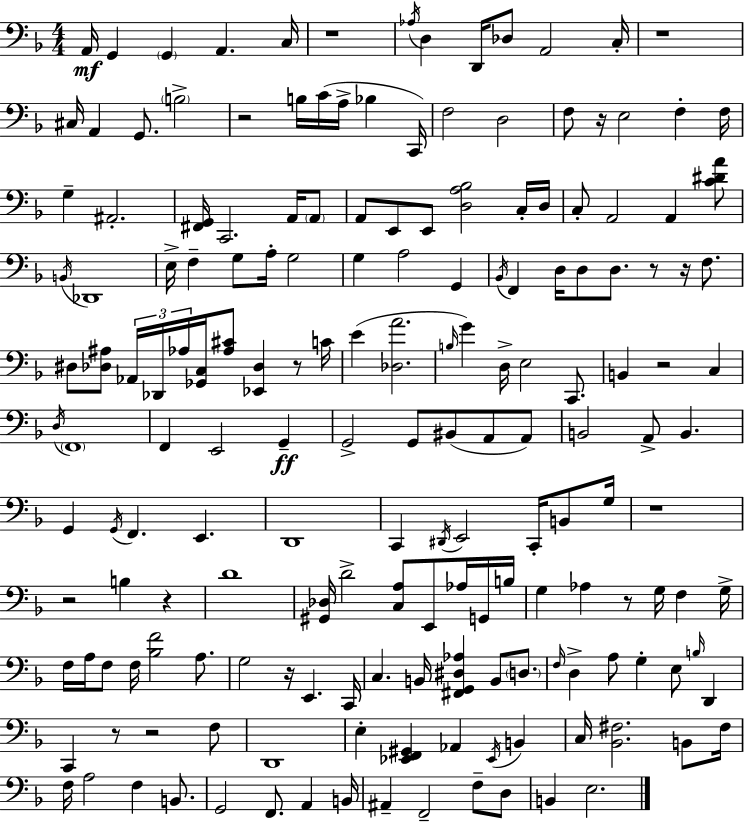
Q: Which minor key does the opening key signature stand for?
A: D minor